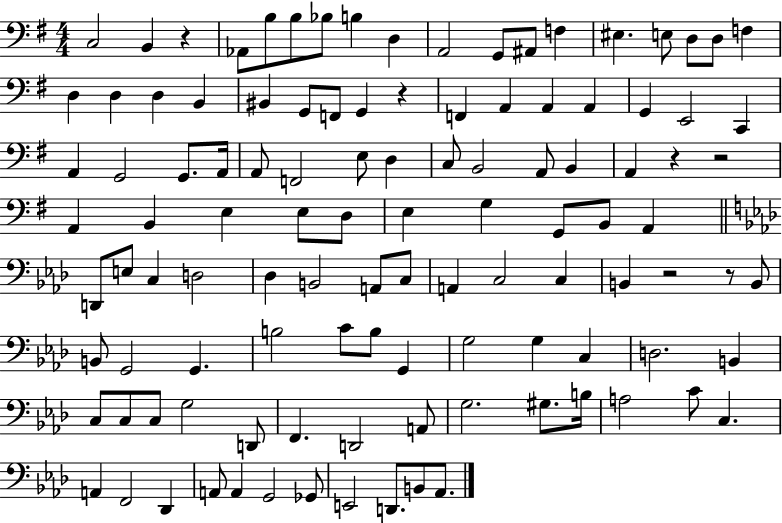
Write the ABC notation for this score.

X:1
T:
M:4/4
L:1/8
K:G clef=bass
C,4 B,,2 z2 | _A,, B, B, _B, =B,2 D,2 | A,,4 G,, ^A,, =F,2 | ^E,3 =E, D, D, =F,2 |
D,2 D,2 D,2 B,,2 | ^B,,2 G,, =F,, G,,2 z2 | =F,,2 A,,2 A,,2 A,,2 | G,,2 E,,4 C,,2 |
A,,2 G,,4 G,,3/2 A,,/2 | A,, =F,,4 E, D,2 | C, B,,4 A,, B,,2 | A,,2 z2 z4 |
A,,2 B,,2 E,2 E, D, | E,2 G,2 G,, B,, A,,2 ||
K:Ab clef=bass
=D,, =E, C,2 =D,4 | D,2 =B,,4 =A,, C, | =A,,2 C,4 C,2 | =B,,2 z4 z =B,, |
=B,, G,,4 G,,3 | =B,4 C =B, G,,2 | G,4 G,2 C,2 | =D,6 =B,,2 |
C, C, C, G,4 =D,, | F,,3 =D,,4 =A,, | G,6 ^G,3/2 =B,/2 | =A,4 C C,3 |
=A,,2 F,,4 D,,2 | =A,, =A,,2 G,,4 _G,, | =E,,4 =D,,3/2 =B,, A,,3/2 |]